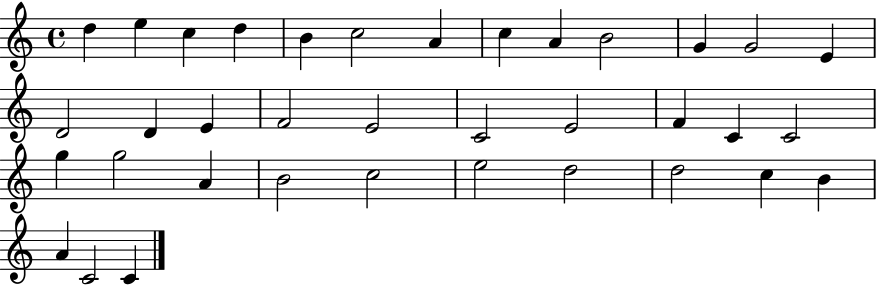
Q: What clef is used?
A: treble